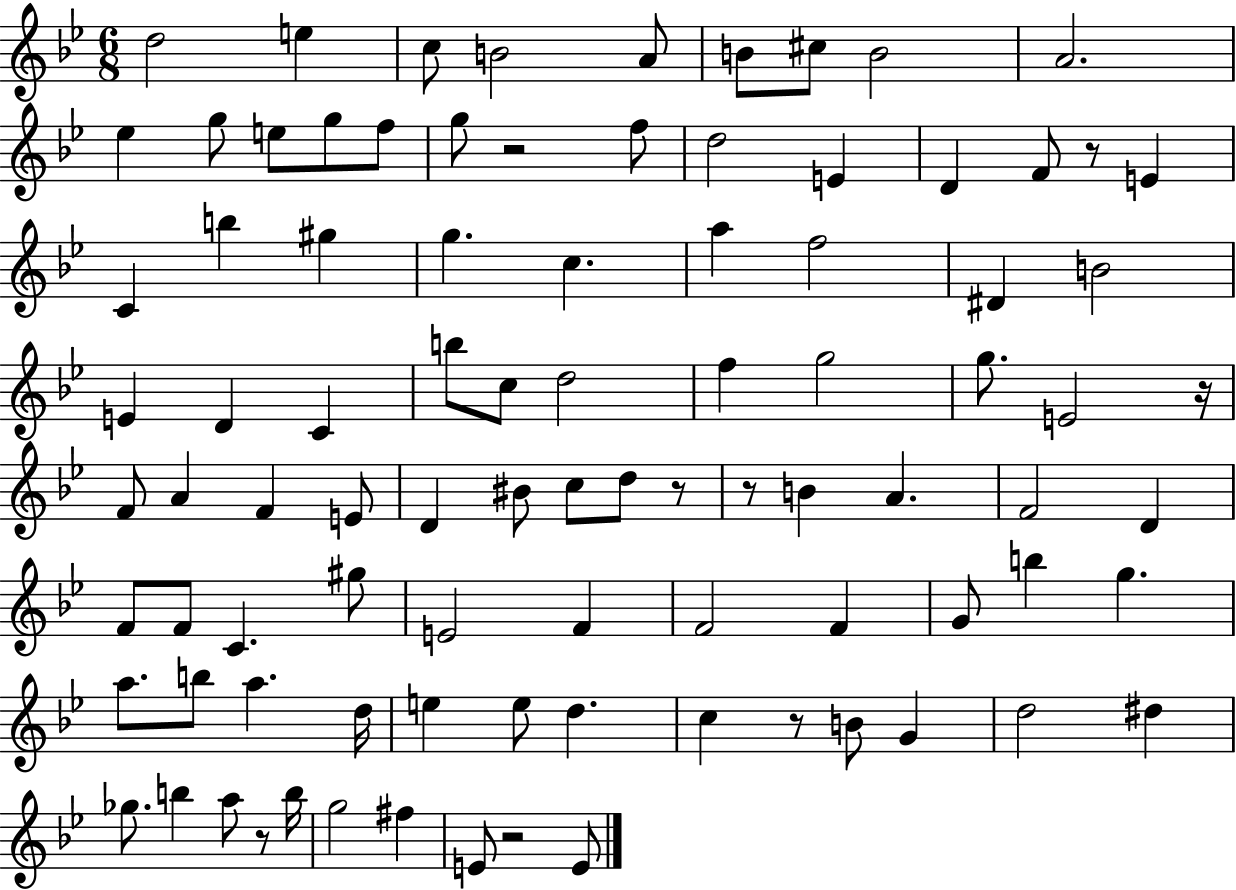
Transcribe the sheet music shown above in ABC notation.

X:1
T:
M:6/8
L:1/8
K:Bb
d4 =e2 | c =B4 A | =B ^c =B4 | A6 |
e2 g =e g f | g z4 f | d4 =E2 | D2 F z =E2 |
C2 =b2 ^g2 | g3 c3 | a2 f4 | ^D2 =B4 |
=E2 D2 C2 | =b c d4 | f2 g4 | g3/2 =E4 z/2 |
F A2 F2 =E | D2 ^B c d z | z =B2 A3 | F4 D2 |
F F C3 ^g | =E4 F2 | F4 F2 | G =b2 g3 |
a3/2 =b a3 d/2 | =e2 =e d3 | c2 z =B G2 | d4 ^d2 |
_g3/2 =b2 a z =b/2 | g4 ^f2 | =E z4 =E |]